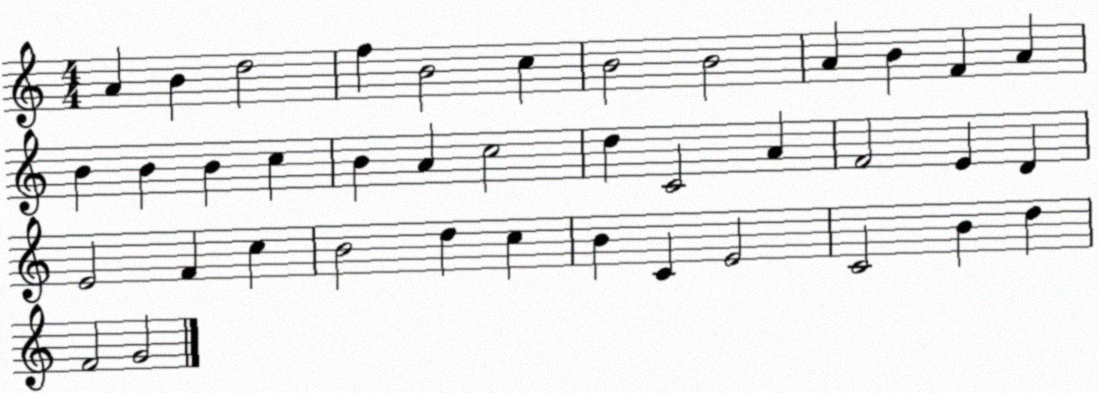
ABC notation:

X:1
T:
M:4/4
L:1/8
K:C
A2 B2 d4 | f2 B4 c2 | B4 B4 | A2 B2 F2 A2 |
B2 B2 B2 c2 | B2 A2 c4 | d2 C4 A2 | F4 E2 D2 |
E4 F2 c2 | B4 d2 c2 | B2 C2 E4 | C4 B2 d2 |
F4 G4 |]